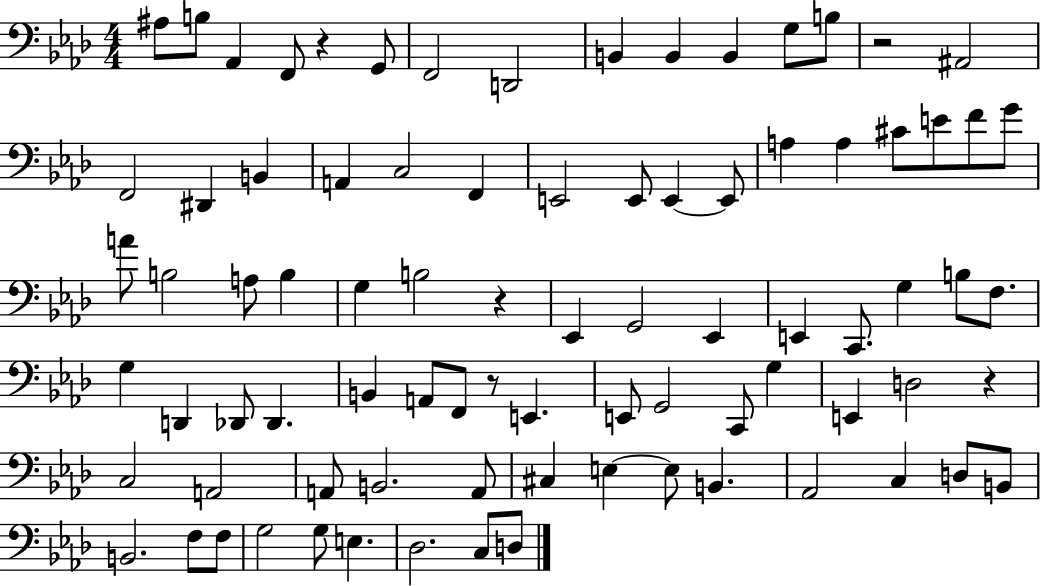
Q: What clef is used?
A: bass